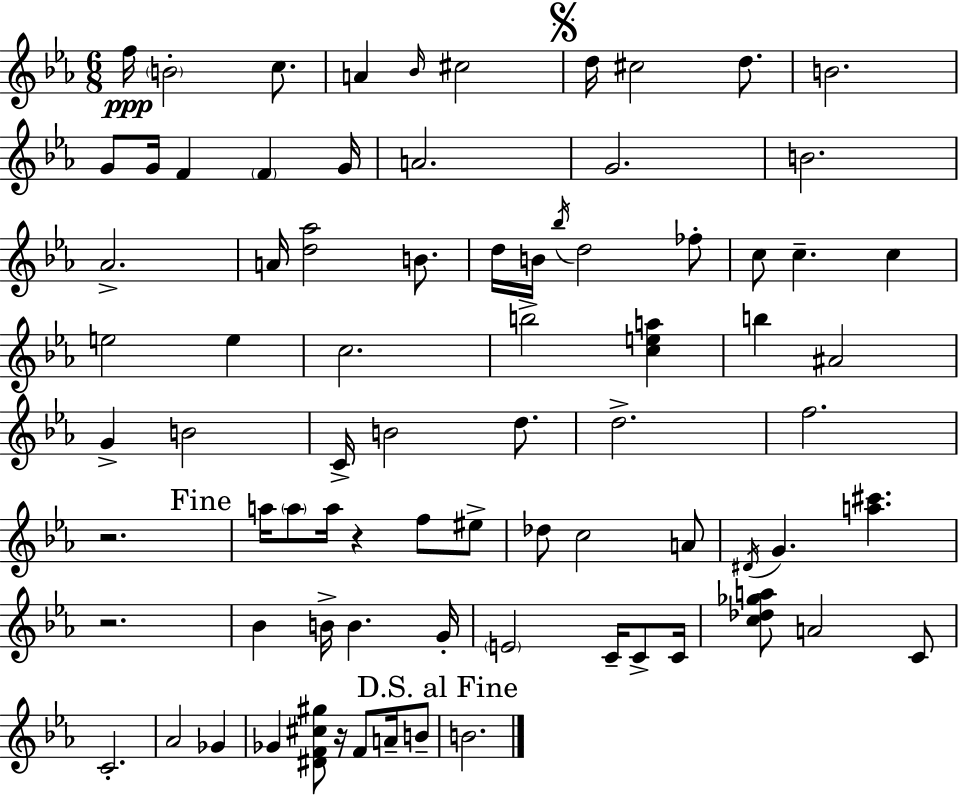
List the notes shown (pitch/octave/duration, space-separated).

F5/s B4/h C5/e. A4/q {Bb4/s} C#5/h D5/s C#5/h D5/e. B4/h. G4/e G4/s F4/q F4/q G4/s A4/h. G4/h. B4/h. Ab4/h. A4/s [D5,Ab5]/h B4/e. D5/s B4/s {Bb5/s} D5/h Fb5/e C5/e C5/q. C5/q E5/h E5/q C5/h. B5/h [C5,E5,A5]/q B5/q A#4/h G4/q B4/h C4/s B4/h D5/e. D5/h. F5/h. R/h. A5/s A5/e A5/s R/q F5/e E#5/e Db5/e C5/h A4/e {D#4/s} G4/q. [A5,C#6]/q. R/h. Bb4/q B4/s B4/q. G4/s E4/h C4/s C4/e C4/s [C5,Db5,Gb5,A5]/e A4/h C4/e C4/h. Ab4/h Gb4/q Gb4/q [D#4,F4,C#5,G#5]/e R/s F4/e A4/s B4/e B4/h.